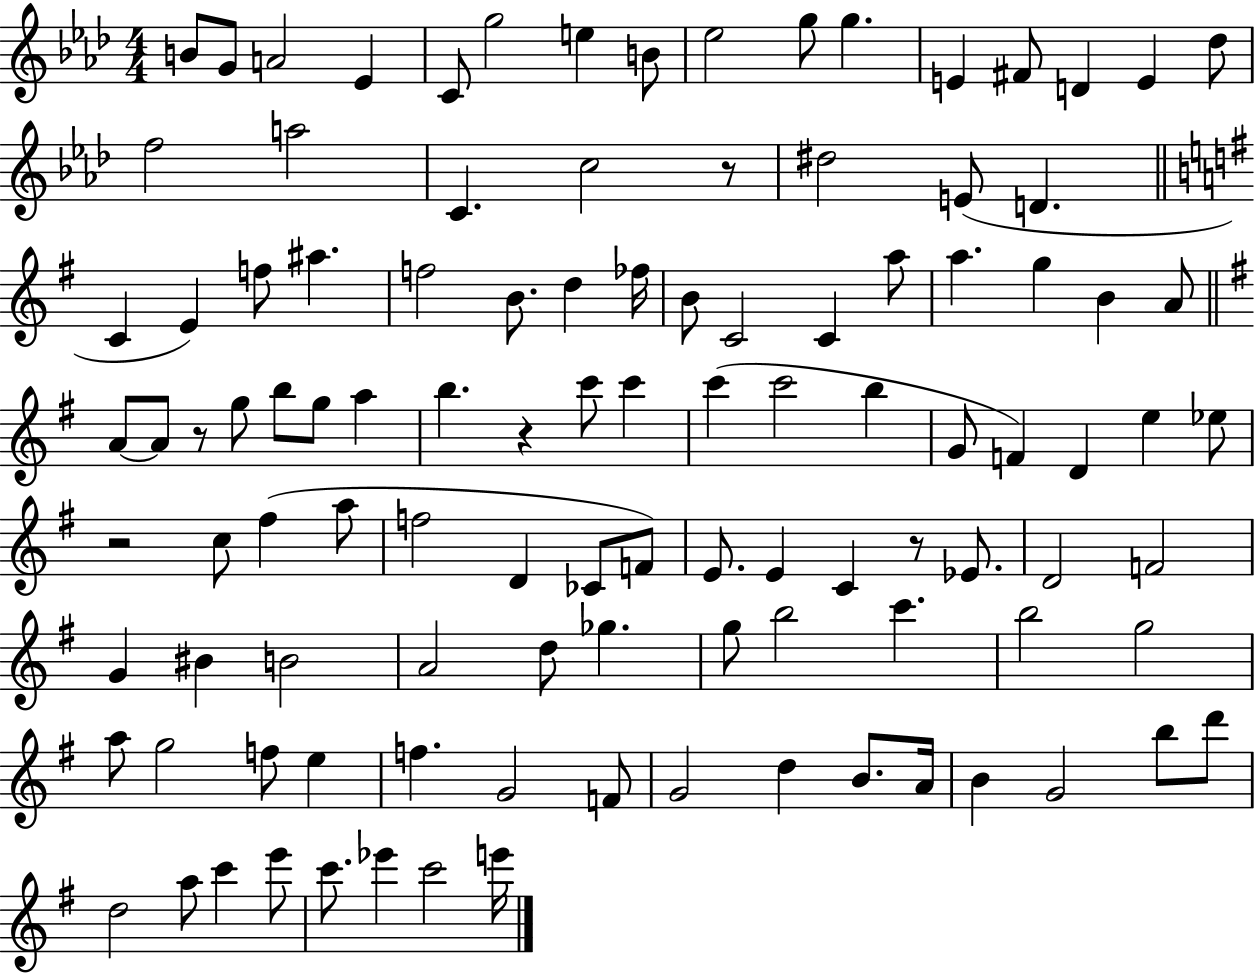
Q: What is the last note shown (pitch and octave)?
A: E6